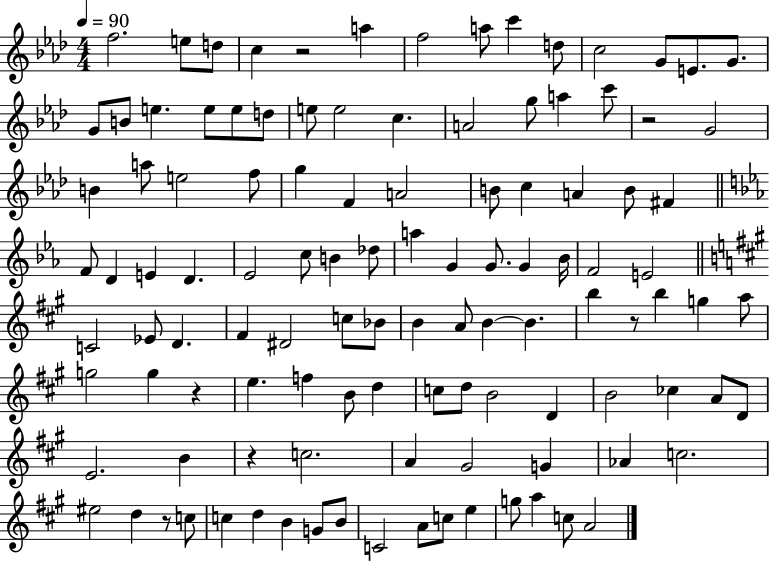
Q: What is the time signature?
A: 4/4